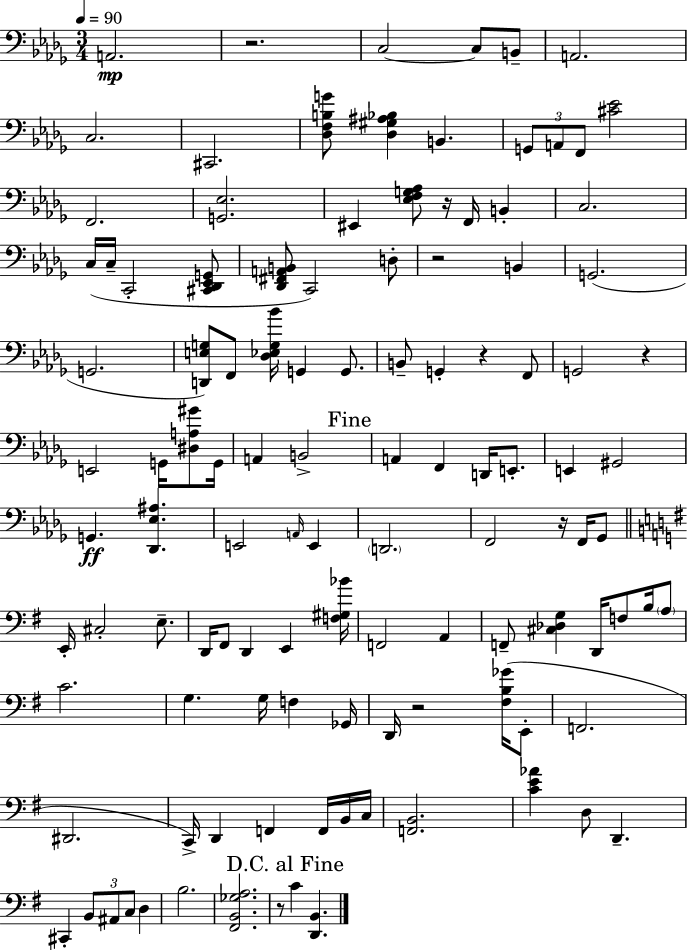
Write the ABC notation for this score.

X:1
T:
M:3/4
L:1/8
Q:1/4=90
K:Bbm clef=bass
!mp!=A,,6 | z6 | C,4- C, !tenuto!=B,, | =A,,6 |
C,6 | ^C,,6 | [D,F,=B,=G] [D,^G,^A,_B,]2 =B,,3 | (3=G,, =A,, F,, [^CE]4 |
F,,6 | [=G,,E,]6 | ^E,,2 [_E,F,=G,A,] z/2 F,,/2 .=B,,2 | C,6 |
(C,/2 !tenuto!C,/2 .C,,4 [^C,,D,,E,,=G,,] | [D,,^F,,=A,,=B,,] C,,4) .=D, | z4 =B,,2 | (=G,,6 |
=G,,6 | [=D,,=E,=G,]) F,, [_D,_E,=G,B]/2 =G,,2 =G,,3/2 | !tenuto!=B,, .=G,,2 z2 F,, | =G,,4 z2 |
=E,,4 =G,,/2 [^D,=A,^G] =G,,/2 | =A,,2 !accent!=B,,4 "^Fine"| =A,,2 F,,2 =D,,/2 .=E,,3/2 | =E,,2 ^G,,4 |
!ff!=G,,3 [D,,E,^A,]3 | =E,,4 {=A,,/2} =E,,2 | =D,,6 | F,,4 z/2 F,,/2 G,, ||
K:G clef=bass
.E,,/2 .^C,4 !tenuto!E,3/2 | D,,/2 F,, D,,2 E,,2 [=F,^G,_B]/2 | =F,,4 A,,2 | !tenuto!=F,, [^C,_D,G,]2 =D,,/2 =F, B,/2 A, |
C6 | G,3 G,/2 =F,2 _G,,/2 | D,,/2 z4 ([F,B,_G]/2 .E,, | =F,,6 |
^D,,6 | !accent!C,,/2) D,,2 =F,,2 =F,,/2 B,,/2 C,/2 | [=F,,B,,]6 | [CE_A]2 D, !tenuto!D,,3 |
.^C,,2 (3B,, ^A,, =C, D,2 | B,6 | [F,,B,,_G,A,]6 | z C2 [D,,B,,]3 "^D.C. al Fine"|]